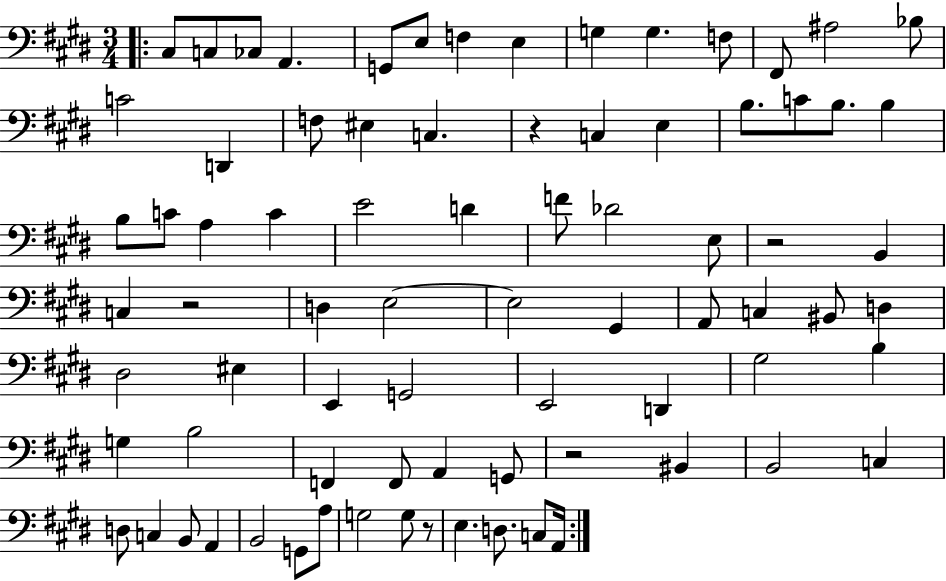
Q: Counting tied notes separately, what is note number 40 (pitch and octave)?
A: G#2